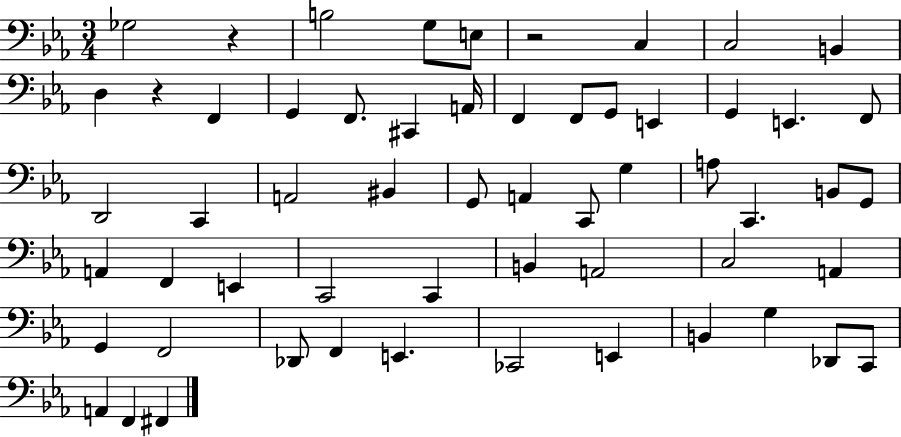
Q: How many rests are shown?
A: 3